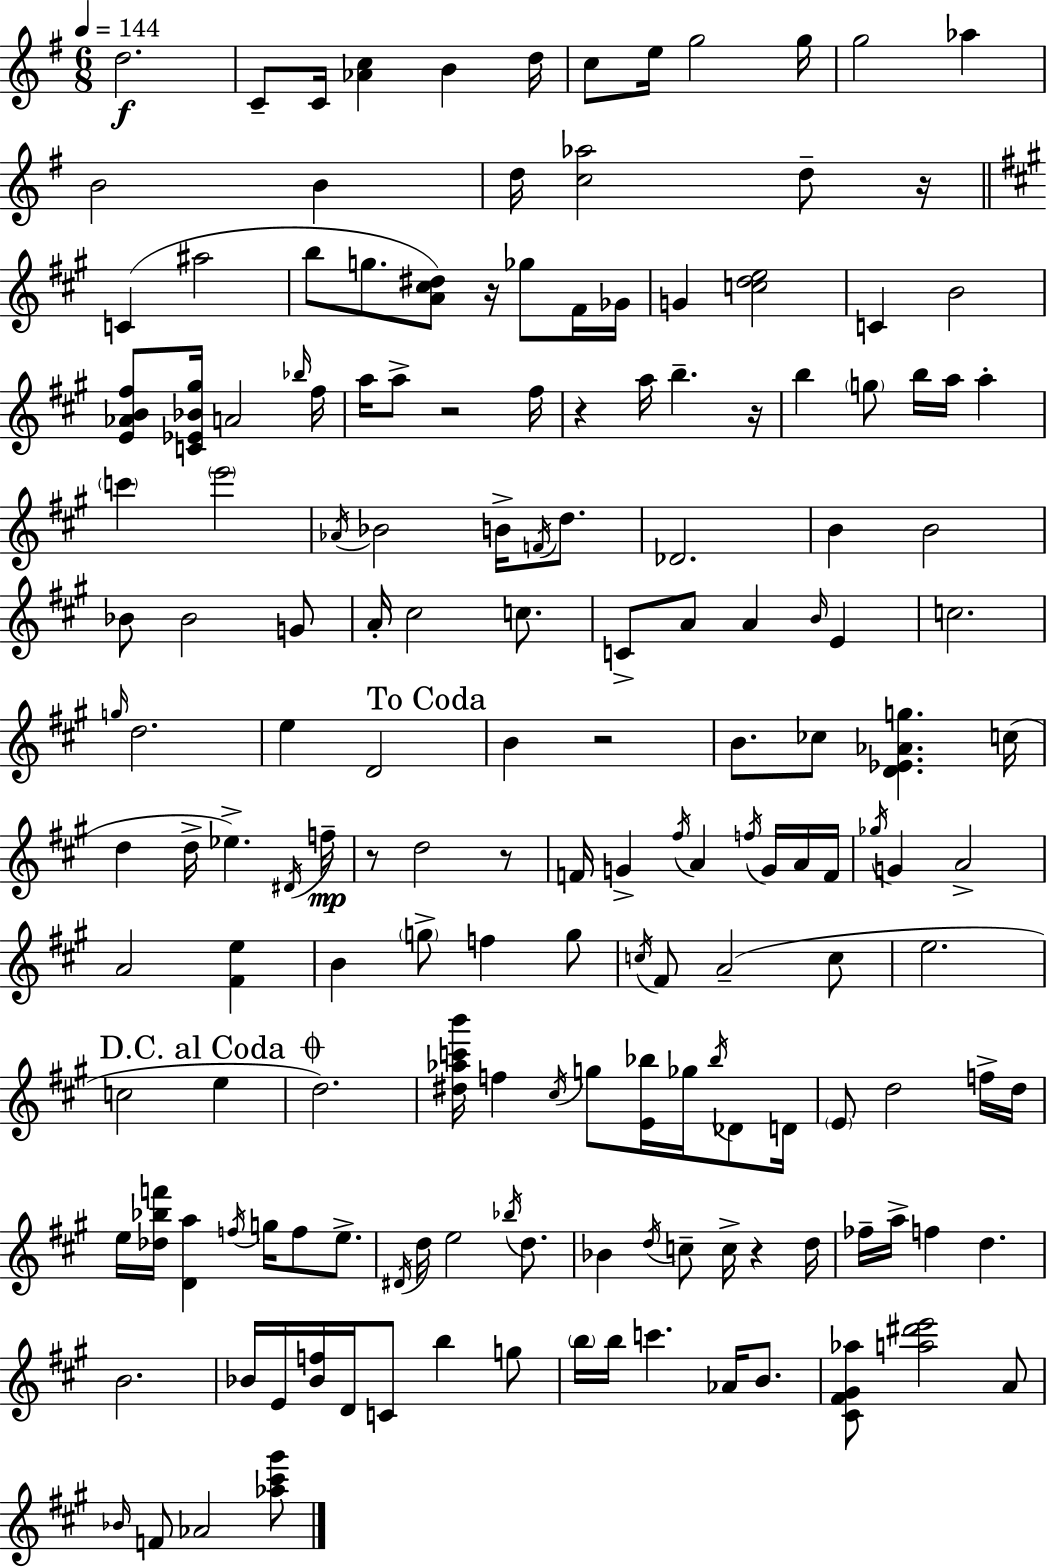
{
  \clef treble
  \numericTimeSignature
  \time 6/8
  \key e \minor
  \tempo 4 = 144
  d''2.\f | c'8-- c'16 <aes' c''>4 b'4 d''16 | c''8 e''16 g''2 g''16 | g''2 aes''4 | \break b'2 b'4 | d''16 <c'' aes''>2 d''8-- r16 | \bar "||" \break \key a \major c'4( ais''2 | b''8 g''8. <a' cis'' dis''>8) r16 ges''8 fis'16 ges'16 | g'4 <c'' d'' e''>2 | c'4 b'2 | \break <e' aes' b' fis''>8 <c' ees' bes' gis''>16 a'2 \grace { bes''16 } fis''16 | a''16 a''8-> r2 fis''16 | r4 a''16 b''4.-- r16 | b''4 \parenthesize g''8 b''16 a''16 a''4-. | \break \parenthesize c'''4 \parenthesize e'''2 | \acciaccatura { aes'16 } bes'2 b'16-> \acciaccatura { f'16 } d''8. | des'2. | b'4 b'2 | \break bes'8 bes'2 g'8 | a'16-. cis''2 c''8. | c'8-> a'8 a'4 \grace { b'16 } e'4 | c''2. | \break \grace { g''16 } d''2. | e''4 d'2 | \once \override Score.RehearsalMark.break-visibility = #begin-of-line-invisible \once \override Score.RehearsalMark.self-alignment-X = #RIGHT \mark "To Coda" b'4 r2 | b'8. ces''8 <d' ees' aes' g''>4. c''16( | \break d''4 d''16-> ees''4.->) \acciaccatura { dis'16 }\mp f''16-- | r8 d''2 r8 | f'16 g'4-> \acciaccatura { fis''16 } a'4 \acciaccatura { f''16 } g'16 a'16 f'16 | \acciaccatura { ges''16 } g'4 a'2-> | \break a'2 <fis' e''>4 | b'4 \parenthesize g''8-> f''4 g''8 | \acciaccatura { c''16 } fis'8 a'2--( c''8 | e''2. | \break c''2 e''4 | \once \override Score.RehearsalMark.break-visibility = #begin-of-line-invisible \once \override Score.RehearsalMark.self-alignment-X = #RIGHT \mark "D.C. al Coda" <>^\markup { \musicglyph "scripts.coda" } d''2.) | <dis'' aes'' c''' b'''>16 f''4 \acciaccatura { cis''16 } g''8 <e' bes''>16 ges''16 \acciaccatura { bes''16 } des'8 d'16 | \parenthesize e'8 d''2 f''16-> d''16 | \break e''16 <des'' bes'' f'''>16 <d' a''>4 \acciaccatura { f''16 } g''16 f''8 e''8.-> | \acciaccatura { dis'16 } d''16 e''2 \acciaccatura { bes''16 } d''8. | bes'4 \acciaccatura { d''16 } c''8-- c''16-> r4 d''16 | fes''16-- a''16-> f''4 d''4. | \break b'2. | bes'16 e'16 <bes' f''>16 d'16 c'8 b''4 g''8 | \parenthesize b''16 b''16 c'''4. aes'16 b'8. | <cis' fis' gis' aes''>8 <a'' dis''' e'''>2 a'8 | \break \grace { bes'16 } f'8 aes'2 <aes'' cis''' gis'''>8 | \bar "|."
}